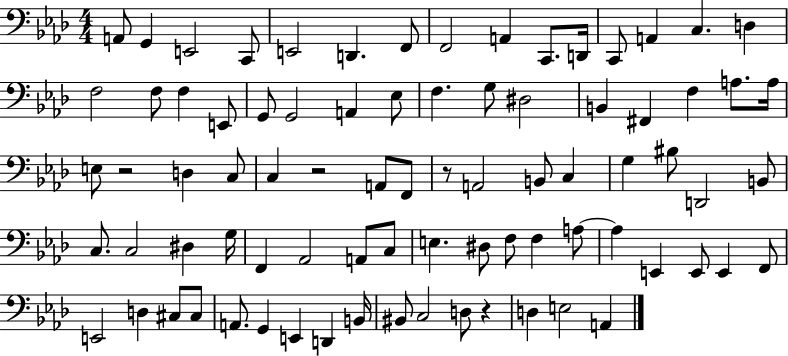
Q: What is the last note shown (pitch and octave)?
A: A2